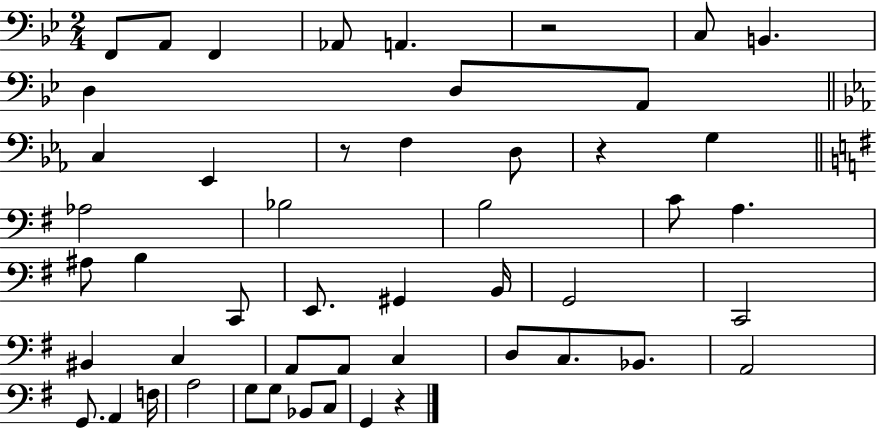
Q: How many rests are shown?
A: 4